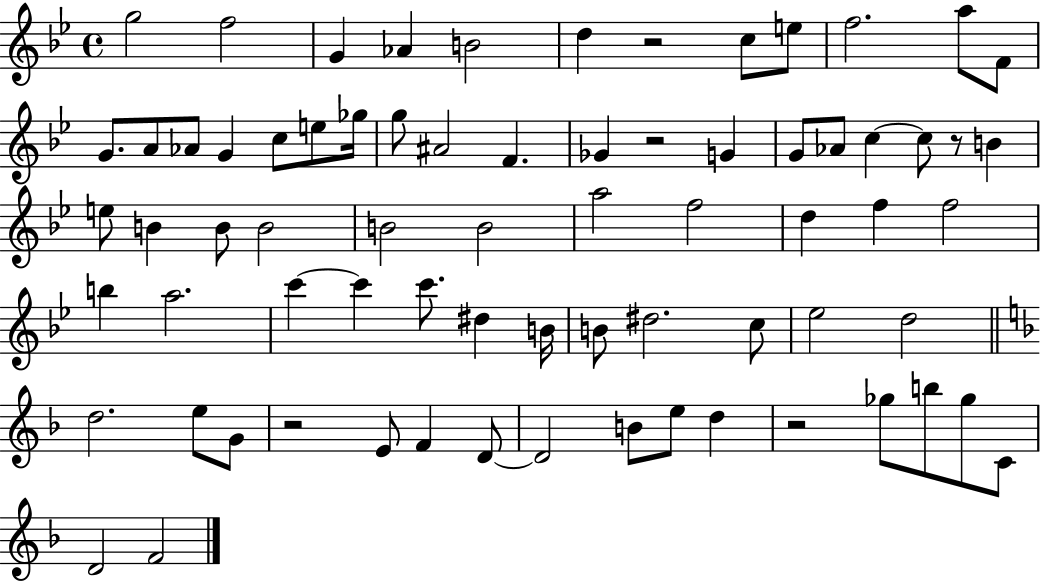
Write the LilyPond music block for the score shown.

{
  \clef treble
  \time 4/4
  \defaultTimeSignature
  \key bes \major
  g''2 f''2 | g'4 aes'4 b'2 | d''4 r2 c''8 e''8 | f''2. a''8 f'8 | \break g'8. a'8 aes'8 g'4 c''8 e''8 ges''16 | g''8 ais'2 f'4. | ges'4 r2 g'4 | g'8 aes'8 c''4~ c''8 r8 b'4 | \break e''8 b'4 b'8 b'2 | b'2 b'2 | a''2 f''2 | d''4 f''4 f''2 | \break b''4 a''2. | c'''4~ c'''4 c'''8. dis''4 b'16 | b'8 dis''2. c''8 | ees''2 d''2 | \break \bar "||" \break \key f \major d''2. e''8 g'8 | r2 e'8 f'4 d'8~ | d'2 b'8 e''8 d''4 | r2 ges''8 b''8 ges''8 c'8 | \break d'2 f'2 | \bar "|."
}